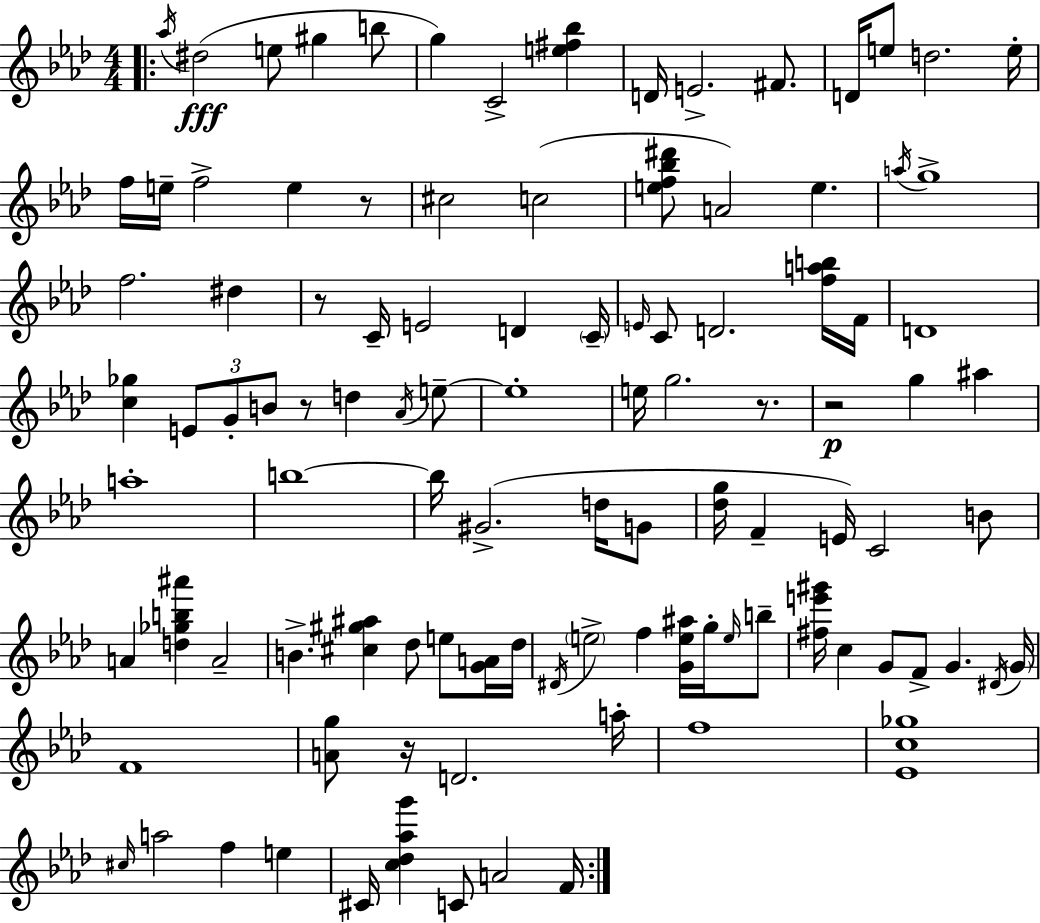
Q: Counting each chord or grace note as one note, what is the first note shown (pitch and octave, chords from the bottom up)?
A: Ab5